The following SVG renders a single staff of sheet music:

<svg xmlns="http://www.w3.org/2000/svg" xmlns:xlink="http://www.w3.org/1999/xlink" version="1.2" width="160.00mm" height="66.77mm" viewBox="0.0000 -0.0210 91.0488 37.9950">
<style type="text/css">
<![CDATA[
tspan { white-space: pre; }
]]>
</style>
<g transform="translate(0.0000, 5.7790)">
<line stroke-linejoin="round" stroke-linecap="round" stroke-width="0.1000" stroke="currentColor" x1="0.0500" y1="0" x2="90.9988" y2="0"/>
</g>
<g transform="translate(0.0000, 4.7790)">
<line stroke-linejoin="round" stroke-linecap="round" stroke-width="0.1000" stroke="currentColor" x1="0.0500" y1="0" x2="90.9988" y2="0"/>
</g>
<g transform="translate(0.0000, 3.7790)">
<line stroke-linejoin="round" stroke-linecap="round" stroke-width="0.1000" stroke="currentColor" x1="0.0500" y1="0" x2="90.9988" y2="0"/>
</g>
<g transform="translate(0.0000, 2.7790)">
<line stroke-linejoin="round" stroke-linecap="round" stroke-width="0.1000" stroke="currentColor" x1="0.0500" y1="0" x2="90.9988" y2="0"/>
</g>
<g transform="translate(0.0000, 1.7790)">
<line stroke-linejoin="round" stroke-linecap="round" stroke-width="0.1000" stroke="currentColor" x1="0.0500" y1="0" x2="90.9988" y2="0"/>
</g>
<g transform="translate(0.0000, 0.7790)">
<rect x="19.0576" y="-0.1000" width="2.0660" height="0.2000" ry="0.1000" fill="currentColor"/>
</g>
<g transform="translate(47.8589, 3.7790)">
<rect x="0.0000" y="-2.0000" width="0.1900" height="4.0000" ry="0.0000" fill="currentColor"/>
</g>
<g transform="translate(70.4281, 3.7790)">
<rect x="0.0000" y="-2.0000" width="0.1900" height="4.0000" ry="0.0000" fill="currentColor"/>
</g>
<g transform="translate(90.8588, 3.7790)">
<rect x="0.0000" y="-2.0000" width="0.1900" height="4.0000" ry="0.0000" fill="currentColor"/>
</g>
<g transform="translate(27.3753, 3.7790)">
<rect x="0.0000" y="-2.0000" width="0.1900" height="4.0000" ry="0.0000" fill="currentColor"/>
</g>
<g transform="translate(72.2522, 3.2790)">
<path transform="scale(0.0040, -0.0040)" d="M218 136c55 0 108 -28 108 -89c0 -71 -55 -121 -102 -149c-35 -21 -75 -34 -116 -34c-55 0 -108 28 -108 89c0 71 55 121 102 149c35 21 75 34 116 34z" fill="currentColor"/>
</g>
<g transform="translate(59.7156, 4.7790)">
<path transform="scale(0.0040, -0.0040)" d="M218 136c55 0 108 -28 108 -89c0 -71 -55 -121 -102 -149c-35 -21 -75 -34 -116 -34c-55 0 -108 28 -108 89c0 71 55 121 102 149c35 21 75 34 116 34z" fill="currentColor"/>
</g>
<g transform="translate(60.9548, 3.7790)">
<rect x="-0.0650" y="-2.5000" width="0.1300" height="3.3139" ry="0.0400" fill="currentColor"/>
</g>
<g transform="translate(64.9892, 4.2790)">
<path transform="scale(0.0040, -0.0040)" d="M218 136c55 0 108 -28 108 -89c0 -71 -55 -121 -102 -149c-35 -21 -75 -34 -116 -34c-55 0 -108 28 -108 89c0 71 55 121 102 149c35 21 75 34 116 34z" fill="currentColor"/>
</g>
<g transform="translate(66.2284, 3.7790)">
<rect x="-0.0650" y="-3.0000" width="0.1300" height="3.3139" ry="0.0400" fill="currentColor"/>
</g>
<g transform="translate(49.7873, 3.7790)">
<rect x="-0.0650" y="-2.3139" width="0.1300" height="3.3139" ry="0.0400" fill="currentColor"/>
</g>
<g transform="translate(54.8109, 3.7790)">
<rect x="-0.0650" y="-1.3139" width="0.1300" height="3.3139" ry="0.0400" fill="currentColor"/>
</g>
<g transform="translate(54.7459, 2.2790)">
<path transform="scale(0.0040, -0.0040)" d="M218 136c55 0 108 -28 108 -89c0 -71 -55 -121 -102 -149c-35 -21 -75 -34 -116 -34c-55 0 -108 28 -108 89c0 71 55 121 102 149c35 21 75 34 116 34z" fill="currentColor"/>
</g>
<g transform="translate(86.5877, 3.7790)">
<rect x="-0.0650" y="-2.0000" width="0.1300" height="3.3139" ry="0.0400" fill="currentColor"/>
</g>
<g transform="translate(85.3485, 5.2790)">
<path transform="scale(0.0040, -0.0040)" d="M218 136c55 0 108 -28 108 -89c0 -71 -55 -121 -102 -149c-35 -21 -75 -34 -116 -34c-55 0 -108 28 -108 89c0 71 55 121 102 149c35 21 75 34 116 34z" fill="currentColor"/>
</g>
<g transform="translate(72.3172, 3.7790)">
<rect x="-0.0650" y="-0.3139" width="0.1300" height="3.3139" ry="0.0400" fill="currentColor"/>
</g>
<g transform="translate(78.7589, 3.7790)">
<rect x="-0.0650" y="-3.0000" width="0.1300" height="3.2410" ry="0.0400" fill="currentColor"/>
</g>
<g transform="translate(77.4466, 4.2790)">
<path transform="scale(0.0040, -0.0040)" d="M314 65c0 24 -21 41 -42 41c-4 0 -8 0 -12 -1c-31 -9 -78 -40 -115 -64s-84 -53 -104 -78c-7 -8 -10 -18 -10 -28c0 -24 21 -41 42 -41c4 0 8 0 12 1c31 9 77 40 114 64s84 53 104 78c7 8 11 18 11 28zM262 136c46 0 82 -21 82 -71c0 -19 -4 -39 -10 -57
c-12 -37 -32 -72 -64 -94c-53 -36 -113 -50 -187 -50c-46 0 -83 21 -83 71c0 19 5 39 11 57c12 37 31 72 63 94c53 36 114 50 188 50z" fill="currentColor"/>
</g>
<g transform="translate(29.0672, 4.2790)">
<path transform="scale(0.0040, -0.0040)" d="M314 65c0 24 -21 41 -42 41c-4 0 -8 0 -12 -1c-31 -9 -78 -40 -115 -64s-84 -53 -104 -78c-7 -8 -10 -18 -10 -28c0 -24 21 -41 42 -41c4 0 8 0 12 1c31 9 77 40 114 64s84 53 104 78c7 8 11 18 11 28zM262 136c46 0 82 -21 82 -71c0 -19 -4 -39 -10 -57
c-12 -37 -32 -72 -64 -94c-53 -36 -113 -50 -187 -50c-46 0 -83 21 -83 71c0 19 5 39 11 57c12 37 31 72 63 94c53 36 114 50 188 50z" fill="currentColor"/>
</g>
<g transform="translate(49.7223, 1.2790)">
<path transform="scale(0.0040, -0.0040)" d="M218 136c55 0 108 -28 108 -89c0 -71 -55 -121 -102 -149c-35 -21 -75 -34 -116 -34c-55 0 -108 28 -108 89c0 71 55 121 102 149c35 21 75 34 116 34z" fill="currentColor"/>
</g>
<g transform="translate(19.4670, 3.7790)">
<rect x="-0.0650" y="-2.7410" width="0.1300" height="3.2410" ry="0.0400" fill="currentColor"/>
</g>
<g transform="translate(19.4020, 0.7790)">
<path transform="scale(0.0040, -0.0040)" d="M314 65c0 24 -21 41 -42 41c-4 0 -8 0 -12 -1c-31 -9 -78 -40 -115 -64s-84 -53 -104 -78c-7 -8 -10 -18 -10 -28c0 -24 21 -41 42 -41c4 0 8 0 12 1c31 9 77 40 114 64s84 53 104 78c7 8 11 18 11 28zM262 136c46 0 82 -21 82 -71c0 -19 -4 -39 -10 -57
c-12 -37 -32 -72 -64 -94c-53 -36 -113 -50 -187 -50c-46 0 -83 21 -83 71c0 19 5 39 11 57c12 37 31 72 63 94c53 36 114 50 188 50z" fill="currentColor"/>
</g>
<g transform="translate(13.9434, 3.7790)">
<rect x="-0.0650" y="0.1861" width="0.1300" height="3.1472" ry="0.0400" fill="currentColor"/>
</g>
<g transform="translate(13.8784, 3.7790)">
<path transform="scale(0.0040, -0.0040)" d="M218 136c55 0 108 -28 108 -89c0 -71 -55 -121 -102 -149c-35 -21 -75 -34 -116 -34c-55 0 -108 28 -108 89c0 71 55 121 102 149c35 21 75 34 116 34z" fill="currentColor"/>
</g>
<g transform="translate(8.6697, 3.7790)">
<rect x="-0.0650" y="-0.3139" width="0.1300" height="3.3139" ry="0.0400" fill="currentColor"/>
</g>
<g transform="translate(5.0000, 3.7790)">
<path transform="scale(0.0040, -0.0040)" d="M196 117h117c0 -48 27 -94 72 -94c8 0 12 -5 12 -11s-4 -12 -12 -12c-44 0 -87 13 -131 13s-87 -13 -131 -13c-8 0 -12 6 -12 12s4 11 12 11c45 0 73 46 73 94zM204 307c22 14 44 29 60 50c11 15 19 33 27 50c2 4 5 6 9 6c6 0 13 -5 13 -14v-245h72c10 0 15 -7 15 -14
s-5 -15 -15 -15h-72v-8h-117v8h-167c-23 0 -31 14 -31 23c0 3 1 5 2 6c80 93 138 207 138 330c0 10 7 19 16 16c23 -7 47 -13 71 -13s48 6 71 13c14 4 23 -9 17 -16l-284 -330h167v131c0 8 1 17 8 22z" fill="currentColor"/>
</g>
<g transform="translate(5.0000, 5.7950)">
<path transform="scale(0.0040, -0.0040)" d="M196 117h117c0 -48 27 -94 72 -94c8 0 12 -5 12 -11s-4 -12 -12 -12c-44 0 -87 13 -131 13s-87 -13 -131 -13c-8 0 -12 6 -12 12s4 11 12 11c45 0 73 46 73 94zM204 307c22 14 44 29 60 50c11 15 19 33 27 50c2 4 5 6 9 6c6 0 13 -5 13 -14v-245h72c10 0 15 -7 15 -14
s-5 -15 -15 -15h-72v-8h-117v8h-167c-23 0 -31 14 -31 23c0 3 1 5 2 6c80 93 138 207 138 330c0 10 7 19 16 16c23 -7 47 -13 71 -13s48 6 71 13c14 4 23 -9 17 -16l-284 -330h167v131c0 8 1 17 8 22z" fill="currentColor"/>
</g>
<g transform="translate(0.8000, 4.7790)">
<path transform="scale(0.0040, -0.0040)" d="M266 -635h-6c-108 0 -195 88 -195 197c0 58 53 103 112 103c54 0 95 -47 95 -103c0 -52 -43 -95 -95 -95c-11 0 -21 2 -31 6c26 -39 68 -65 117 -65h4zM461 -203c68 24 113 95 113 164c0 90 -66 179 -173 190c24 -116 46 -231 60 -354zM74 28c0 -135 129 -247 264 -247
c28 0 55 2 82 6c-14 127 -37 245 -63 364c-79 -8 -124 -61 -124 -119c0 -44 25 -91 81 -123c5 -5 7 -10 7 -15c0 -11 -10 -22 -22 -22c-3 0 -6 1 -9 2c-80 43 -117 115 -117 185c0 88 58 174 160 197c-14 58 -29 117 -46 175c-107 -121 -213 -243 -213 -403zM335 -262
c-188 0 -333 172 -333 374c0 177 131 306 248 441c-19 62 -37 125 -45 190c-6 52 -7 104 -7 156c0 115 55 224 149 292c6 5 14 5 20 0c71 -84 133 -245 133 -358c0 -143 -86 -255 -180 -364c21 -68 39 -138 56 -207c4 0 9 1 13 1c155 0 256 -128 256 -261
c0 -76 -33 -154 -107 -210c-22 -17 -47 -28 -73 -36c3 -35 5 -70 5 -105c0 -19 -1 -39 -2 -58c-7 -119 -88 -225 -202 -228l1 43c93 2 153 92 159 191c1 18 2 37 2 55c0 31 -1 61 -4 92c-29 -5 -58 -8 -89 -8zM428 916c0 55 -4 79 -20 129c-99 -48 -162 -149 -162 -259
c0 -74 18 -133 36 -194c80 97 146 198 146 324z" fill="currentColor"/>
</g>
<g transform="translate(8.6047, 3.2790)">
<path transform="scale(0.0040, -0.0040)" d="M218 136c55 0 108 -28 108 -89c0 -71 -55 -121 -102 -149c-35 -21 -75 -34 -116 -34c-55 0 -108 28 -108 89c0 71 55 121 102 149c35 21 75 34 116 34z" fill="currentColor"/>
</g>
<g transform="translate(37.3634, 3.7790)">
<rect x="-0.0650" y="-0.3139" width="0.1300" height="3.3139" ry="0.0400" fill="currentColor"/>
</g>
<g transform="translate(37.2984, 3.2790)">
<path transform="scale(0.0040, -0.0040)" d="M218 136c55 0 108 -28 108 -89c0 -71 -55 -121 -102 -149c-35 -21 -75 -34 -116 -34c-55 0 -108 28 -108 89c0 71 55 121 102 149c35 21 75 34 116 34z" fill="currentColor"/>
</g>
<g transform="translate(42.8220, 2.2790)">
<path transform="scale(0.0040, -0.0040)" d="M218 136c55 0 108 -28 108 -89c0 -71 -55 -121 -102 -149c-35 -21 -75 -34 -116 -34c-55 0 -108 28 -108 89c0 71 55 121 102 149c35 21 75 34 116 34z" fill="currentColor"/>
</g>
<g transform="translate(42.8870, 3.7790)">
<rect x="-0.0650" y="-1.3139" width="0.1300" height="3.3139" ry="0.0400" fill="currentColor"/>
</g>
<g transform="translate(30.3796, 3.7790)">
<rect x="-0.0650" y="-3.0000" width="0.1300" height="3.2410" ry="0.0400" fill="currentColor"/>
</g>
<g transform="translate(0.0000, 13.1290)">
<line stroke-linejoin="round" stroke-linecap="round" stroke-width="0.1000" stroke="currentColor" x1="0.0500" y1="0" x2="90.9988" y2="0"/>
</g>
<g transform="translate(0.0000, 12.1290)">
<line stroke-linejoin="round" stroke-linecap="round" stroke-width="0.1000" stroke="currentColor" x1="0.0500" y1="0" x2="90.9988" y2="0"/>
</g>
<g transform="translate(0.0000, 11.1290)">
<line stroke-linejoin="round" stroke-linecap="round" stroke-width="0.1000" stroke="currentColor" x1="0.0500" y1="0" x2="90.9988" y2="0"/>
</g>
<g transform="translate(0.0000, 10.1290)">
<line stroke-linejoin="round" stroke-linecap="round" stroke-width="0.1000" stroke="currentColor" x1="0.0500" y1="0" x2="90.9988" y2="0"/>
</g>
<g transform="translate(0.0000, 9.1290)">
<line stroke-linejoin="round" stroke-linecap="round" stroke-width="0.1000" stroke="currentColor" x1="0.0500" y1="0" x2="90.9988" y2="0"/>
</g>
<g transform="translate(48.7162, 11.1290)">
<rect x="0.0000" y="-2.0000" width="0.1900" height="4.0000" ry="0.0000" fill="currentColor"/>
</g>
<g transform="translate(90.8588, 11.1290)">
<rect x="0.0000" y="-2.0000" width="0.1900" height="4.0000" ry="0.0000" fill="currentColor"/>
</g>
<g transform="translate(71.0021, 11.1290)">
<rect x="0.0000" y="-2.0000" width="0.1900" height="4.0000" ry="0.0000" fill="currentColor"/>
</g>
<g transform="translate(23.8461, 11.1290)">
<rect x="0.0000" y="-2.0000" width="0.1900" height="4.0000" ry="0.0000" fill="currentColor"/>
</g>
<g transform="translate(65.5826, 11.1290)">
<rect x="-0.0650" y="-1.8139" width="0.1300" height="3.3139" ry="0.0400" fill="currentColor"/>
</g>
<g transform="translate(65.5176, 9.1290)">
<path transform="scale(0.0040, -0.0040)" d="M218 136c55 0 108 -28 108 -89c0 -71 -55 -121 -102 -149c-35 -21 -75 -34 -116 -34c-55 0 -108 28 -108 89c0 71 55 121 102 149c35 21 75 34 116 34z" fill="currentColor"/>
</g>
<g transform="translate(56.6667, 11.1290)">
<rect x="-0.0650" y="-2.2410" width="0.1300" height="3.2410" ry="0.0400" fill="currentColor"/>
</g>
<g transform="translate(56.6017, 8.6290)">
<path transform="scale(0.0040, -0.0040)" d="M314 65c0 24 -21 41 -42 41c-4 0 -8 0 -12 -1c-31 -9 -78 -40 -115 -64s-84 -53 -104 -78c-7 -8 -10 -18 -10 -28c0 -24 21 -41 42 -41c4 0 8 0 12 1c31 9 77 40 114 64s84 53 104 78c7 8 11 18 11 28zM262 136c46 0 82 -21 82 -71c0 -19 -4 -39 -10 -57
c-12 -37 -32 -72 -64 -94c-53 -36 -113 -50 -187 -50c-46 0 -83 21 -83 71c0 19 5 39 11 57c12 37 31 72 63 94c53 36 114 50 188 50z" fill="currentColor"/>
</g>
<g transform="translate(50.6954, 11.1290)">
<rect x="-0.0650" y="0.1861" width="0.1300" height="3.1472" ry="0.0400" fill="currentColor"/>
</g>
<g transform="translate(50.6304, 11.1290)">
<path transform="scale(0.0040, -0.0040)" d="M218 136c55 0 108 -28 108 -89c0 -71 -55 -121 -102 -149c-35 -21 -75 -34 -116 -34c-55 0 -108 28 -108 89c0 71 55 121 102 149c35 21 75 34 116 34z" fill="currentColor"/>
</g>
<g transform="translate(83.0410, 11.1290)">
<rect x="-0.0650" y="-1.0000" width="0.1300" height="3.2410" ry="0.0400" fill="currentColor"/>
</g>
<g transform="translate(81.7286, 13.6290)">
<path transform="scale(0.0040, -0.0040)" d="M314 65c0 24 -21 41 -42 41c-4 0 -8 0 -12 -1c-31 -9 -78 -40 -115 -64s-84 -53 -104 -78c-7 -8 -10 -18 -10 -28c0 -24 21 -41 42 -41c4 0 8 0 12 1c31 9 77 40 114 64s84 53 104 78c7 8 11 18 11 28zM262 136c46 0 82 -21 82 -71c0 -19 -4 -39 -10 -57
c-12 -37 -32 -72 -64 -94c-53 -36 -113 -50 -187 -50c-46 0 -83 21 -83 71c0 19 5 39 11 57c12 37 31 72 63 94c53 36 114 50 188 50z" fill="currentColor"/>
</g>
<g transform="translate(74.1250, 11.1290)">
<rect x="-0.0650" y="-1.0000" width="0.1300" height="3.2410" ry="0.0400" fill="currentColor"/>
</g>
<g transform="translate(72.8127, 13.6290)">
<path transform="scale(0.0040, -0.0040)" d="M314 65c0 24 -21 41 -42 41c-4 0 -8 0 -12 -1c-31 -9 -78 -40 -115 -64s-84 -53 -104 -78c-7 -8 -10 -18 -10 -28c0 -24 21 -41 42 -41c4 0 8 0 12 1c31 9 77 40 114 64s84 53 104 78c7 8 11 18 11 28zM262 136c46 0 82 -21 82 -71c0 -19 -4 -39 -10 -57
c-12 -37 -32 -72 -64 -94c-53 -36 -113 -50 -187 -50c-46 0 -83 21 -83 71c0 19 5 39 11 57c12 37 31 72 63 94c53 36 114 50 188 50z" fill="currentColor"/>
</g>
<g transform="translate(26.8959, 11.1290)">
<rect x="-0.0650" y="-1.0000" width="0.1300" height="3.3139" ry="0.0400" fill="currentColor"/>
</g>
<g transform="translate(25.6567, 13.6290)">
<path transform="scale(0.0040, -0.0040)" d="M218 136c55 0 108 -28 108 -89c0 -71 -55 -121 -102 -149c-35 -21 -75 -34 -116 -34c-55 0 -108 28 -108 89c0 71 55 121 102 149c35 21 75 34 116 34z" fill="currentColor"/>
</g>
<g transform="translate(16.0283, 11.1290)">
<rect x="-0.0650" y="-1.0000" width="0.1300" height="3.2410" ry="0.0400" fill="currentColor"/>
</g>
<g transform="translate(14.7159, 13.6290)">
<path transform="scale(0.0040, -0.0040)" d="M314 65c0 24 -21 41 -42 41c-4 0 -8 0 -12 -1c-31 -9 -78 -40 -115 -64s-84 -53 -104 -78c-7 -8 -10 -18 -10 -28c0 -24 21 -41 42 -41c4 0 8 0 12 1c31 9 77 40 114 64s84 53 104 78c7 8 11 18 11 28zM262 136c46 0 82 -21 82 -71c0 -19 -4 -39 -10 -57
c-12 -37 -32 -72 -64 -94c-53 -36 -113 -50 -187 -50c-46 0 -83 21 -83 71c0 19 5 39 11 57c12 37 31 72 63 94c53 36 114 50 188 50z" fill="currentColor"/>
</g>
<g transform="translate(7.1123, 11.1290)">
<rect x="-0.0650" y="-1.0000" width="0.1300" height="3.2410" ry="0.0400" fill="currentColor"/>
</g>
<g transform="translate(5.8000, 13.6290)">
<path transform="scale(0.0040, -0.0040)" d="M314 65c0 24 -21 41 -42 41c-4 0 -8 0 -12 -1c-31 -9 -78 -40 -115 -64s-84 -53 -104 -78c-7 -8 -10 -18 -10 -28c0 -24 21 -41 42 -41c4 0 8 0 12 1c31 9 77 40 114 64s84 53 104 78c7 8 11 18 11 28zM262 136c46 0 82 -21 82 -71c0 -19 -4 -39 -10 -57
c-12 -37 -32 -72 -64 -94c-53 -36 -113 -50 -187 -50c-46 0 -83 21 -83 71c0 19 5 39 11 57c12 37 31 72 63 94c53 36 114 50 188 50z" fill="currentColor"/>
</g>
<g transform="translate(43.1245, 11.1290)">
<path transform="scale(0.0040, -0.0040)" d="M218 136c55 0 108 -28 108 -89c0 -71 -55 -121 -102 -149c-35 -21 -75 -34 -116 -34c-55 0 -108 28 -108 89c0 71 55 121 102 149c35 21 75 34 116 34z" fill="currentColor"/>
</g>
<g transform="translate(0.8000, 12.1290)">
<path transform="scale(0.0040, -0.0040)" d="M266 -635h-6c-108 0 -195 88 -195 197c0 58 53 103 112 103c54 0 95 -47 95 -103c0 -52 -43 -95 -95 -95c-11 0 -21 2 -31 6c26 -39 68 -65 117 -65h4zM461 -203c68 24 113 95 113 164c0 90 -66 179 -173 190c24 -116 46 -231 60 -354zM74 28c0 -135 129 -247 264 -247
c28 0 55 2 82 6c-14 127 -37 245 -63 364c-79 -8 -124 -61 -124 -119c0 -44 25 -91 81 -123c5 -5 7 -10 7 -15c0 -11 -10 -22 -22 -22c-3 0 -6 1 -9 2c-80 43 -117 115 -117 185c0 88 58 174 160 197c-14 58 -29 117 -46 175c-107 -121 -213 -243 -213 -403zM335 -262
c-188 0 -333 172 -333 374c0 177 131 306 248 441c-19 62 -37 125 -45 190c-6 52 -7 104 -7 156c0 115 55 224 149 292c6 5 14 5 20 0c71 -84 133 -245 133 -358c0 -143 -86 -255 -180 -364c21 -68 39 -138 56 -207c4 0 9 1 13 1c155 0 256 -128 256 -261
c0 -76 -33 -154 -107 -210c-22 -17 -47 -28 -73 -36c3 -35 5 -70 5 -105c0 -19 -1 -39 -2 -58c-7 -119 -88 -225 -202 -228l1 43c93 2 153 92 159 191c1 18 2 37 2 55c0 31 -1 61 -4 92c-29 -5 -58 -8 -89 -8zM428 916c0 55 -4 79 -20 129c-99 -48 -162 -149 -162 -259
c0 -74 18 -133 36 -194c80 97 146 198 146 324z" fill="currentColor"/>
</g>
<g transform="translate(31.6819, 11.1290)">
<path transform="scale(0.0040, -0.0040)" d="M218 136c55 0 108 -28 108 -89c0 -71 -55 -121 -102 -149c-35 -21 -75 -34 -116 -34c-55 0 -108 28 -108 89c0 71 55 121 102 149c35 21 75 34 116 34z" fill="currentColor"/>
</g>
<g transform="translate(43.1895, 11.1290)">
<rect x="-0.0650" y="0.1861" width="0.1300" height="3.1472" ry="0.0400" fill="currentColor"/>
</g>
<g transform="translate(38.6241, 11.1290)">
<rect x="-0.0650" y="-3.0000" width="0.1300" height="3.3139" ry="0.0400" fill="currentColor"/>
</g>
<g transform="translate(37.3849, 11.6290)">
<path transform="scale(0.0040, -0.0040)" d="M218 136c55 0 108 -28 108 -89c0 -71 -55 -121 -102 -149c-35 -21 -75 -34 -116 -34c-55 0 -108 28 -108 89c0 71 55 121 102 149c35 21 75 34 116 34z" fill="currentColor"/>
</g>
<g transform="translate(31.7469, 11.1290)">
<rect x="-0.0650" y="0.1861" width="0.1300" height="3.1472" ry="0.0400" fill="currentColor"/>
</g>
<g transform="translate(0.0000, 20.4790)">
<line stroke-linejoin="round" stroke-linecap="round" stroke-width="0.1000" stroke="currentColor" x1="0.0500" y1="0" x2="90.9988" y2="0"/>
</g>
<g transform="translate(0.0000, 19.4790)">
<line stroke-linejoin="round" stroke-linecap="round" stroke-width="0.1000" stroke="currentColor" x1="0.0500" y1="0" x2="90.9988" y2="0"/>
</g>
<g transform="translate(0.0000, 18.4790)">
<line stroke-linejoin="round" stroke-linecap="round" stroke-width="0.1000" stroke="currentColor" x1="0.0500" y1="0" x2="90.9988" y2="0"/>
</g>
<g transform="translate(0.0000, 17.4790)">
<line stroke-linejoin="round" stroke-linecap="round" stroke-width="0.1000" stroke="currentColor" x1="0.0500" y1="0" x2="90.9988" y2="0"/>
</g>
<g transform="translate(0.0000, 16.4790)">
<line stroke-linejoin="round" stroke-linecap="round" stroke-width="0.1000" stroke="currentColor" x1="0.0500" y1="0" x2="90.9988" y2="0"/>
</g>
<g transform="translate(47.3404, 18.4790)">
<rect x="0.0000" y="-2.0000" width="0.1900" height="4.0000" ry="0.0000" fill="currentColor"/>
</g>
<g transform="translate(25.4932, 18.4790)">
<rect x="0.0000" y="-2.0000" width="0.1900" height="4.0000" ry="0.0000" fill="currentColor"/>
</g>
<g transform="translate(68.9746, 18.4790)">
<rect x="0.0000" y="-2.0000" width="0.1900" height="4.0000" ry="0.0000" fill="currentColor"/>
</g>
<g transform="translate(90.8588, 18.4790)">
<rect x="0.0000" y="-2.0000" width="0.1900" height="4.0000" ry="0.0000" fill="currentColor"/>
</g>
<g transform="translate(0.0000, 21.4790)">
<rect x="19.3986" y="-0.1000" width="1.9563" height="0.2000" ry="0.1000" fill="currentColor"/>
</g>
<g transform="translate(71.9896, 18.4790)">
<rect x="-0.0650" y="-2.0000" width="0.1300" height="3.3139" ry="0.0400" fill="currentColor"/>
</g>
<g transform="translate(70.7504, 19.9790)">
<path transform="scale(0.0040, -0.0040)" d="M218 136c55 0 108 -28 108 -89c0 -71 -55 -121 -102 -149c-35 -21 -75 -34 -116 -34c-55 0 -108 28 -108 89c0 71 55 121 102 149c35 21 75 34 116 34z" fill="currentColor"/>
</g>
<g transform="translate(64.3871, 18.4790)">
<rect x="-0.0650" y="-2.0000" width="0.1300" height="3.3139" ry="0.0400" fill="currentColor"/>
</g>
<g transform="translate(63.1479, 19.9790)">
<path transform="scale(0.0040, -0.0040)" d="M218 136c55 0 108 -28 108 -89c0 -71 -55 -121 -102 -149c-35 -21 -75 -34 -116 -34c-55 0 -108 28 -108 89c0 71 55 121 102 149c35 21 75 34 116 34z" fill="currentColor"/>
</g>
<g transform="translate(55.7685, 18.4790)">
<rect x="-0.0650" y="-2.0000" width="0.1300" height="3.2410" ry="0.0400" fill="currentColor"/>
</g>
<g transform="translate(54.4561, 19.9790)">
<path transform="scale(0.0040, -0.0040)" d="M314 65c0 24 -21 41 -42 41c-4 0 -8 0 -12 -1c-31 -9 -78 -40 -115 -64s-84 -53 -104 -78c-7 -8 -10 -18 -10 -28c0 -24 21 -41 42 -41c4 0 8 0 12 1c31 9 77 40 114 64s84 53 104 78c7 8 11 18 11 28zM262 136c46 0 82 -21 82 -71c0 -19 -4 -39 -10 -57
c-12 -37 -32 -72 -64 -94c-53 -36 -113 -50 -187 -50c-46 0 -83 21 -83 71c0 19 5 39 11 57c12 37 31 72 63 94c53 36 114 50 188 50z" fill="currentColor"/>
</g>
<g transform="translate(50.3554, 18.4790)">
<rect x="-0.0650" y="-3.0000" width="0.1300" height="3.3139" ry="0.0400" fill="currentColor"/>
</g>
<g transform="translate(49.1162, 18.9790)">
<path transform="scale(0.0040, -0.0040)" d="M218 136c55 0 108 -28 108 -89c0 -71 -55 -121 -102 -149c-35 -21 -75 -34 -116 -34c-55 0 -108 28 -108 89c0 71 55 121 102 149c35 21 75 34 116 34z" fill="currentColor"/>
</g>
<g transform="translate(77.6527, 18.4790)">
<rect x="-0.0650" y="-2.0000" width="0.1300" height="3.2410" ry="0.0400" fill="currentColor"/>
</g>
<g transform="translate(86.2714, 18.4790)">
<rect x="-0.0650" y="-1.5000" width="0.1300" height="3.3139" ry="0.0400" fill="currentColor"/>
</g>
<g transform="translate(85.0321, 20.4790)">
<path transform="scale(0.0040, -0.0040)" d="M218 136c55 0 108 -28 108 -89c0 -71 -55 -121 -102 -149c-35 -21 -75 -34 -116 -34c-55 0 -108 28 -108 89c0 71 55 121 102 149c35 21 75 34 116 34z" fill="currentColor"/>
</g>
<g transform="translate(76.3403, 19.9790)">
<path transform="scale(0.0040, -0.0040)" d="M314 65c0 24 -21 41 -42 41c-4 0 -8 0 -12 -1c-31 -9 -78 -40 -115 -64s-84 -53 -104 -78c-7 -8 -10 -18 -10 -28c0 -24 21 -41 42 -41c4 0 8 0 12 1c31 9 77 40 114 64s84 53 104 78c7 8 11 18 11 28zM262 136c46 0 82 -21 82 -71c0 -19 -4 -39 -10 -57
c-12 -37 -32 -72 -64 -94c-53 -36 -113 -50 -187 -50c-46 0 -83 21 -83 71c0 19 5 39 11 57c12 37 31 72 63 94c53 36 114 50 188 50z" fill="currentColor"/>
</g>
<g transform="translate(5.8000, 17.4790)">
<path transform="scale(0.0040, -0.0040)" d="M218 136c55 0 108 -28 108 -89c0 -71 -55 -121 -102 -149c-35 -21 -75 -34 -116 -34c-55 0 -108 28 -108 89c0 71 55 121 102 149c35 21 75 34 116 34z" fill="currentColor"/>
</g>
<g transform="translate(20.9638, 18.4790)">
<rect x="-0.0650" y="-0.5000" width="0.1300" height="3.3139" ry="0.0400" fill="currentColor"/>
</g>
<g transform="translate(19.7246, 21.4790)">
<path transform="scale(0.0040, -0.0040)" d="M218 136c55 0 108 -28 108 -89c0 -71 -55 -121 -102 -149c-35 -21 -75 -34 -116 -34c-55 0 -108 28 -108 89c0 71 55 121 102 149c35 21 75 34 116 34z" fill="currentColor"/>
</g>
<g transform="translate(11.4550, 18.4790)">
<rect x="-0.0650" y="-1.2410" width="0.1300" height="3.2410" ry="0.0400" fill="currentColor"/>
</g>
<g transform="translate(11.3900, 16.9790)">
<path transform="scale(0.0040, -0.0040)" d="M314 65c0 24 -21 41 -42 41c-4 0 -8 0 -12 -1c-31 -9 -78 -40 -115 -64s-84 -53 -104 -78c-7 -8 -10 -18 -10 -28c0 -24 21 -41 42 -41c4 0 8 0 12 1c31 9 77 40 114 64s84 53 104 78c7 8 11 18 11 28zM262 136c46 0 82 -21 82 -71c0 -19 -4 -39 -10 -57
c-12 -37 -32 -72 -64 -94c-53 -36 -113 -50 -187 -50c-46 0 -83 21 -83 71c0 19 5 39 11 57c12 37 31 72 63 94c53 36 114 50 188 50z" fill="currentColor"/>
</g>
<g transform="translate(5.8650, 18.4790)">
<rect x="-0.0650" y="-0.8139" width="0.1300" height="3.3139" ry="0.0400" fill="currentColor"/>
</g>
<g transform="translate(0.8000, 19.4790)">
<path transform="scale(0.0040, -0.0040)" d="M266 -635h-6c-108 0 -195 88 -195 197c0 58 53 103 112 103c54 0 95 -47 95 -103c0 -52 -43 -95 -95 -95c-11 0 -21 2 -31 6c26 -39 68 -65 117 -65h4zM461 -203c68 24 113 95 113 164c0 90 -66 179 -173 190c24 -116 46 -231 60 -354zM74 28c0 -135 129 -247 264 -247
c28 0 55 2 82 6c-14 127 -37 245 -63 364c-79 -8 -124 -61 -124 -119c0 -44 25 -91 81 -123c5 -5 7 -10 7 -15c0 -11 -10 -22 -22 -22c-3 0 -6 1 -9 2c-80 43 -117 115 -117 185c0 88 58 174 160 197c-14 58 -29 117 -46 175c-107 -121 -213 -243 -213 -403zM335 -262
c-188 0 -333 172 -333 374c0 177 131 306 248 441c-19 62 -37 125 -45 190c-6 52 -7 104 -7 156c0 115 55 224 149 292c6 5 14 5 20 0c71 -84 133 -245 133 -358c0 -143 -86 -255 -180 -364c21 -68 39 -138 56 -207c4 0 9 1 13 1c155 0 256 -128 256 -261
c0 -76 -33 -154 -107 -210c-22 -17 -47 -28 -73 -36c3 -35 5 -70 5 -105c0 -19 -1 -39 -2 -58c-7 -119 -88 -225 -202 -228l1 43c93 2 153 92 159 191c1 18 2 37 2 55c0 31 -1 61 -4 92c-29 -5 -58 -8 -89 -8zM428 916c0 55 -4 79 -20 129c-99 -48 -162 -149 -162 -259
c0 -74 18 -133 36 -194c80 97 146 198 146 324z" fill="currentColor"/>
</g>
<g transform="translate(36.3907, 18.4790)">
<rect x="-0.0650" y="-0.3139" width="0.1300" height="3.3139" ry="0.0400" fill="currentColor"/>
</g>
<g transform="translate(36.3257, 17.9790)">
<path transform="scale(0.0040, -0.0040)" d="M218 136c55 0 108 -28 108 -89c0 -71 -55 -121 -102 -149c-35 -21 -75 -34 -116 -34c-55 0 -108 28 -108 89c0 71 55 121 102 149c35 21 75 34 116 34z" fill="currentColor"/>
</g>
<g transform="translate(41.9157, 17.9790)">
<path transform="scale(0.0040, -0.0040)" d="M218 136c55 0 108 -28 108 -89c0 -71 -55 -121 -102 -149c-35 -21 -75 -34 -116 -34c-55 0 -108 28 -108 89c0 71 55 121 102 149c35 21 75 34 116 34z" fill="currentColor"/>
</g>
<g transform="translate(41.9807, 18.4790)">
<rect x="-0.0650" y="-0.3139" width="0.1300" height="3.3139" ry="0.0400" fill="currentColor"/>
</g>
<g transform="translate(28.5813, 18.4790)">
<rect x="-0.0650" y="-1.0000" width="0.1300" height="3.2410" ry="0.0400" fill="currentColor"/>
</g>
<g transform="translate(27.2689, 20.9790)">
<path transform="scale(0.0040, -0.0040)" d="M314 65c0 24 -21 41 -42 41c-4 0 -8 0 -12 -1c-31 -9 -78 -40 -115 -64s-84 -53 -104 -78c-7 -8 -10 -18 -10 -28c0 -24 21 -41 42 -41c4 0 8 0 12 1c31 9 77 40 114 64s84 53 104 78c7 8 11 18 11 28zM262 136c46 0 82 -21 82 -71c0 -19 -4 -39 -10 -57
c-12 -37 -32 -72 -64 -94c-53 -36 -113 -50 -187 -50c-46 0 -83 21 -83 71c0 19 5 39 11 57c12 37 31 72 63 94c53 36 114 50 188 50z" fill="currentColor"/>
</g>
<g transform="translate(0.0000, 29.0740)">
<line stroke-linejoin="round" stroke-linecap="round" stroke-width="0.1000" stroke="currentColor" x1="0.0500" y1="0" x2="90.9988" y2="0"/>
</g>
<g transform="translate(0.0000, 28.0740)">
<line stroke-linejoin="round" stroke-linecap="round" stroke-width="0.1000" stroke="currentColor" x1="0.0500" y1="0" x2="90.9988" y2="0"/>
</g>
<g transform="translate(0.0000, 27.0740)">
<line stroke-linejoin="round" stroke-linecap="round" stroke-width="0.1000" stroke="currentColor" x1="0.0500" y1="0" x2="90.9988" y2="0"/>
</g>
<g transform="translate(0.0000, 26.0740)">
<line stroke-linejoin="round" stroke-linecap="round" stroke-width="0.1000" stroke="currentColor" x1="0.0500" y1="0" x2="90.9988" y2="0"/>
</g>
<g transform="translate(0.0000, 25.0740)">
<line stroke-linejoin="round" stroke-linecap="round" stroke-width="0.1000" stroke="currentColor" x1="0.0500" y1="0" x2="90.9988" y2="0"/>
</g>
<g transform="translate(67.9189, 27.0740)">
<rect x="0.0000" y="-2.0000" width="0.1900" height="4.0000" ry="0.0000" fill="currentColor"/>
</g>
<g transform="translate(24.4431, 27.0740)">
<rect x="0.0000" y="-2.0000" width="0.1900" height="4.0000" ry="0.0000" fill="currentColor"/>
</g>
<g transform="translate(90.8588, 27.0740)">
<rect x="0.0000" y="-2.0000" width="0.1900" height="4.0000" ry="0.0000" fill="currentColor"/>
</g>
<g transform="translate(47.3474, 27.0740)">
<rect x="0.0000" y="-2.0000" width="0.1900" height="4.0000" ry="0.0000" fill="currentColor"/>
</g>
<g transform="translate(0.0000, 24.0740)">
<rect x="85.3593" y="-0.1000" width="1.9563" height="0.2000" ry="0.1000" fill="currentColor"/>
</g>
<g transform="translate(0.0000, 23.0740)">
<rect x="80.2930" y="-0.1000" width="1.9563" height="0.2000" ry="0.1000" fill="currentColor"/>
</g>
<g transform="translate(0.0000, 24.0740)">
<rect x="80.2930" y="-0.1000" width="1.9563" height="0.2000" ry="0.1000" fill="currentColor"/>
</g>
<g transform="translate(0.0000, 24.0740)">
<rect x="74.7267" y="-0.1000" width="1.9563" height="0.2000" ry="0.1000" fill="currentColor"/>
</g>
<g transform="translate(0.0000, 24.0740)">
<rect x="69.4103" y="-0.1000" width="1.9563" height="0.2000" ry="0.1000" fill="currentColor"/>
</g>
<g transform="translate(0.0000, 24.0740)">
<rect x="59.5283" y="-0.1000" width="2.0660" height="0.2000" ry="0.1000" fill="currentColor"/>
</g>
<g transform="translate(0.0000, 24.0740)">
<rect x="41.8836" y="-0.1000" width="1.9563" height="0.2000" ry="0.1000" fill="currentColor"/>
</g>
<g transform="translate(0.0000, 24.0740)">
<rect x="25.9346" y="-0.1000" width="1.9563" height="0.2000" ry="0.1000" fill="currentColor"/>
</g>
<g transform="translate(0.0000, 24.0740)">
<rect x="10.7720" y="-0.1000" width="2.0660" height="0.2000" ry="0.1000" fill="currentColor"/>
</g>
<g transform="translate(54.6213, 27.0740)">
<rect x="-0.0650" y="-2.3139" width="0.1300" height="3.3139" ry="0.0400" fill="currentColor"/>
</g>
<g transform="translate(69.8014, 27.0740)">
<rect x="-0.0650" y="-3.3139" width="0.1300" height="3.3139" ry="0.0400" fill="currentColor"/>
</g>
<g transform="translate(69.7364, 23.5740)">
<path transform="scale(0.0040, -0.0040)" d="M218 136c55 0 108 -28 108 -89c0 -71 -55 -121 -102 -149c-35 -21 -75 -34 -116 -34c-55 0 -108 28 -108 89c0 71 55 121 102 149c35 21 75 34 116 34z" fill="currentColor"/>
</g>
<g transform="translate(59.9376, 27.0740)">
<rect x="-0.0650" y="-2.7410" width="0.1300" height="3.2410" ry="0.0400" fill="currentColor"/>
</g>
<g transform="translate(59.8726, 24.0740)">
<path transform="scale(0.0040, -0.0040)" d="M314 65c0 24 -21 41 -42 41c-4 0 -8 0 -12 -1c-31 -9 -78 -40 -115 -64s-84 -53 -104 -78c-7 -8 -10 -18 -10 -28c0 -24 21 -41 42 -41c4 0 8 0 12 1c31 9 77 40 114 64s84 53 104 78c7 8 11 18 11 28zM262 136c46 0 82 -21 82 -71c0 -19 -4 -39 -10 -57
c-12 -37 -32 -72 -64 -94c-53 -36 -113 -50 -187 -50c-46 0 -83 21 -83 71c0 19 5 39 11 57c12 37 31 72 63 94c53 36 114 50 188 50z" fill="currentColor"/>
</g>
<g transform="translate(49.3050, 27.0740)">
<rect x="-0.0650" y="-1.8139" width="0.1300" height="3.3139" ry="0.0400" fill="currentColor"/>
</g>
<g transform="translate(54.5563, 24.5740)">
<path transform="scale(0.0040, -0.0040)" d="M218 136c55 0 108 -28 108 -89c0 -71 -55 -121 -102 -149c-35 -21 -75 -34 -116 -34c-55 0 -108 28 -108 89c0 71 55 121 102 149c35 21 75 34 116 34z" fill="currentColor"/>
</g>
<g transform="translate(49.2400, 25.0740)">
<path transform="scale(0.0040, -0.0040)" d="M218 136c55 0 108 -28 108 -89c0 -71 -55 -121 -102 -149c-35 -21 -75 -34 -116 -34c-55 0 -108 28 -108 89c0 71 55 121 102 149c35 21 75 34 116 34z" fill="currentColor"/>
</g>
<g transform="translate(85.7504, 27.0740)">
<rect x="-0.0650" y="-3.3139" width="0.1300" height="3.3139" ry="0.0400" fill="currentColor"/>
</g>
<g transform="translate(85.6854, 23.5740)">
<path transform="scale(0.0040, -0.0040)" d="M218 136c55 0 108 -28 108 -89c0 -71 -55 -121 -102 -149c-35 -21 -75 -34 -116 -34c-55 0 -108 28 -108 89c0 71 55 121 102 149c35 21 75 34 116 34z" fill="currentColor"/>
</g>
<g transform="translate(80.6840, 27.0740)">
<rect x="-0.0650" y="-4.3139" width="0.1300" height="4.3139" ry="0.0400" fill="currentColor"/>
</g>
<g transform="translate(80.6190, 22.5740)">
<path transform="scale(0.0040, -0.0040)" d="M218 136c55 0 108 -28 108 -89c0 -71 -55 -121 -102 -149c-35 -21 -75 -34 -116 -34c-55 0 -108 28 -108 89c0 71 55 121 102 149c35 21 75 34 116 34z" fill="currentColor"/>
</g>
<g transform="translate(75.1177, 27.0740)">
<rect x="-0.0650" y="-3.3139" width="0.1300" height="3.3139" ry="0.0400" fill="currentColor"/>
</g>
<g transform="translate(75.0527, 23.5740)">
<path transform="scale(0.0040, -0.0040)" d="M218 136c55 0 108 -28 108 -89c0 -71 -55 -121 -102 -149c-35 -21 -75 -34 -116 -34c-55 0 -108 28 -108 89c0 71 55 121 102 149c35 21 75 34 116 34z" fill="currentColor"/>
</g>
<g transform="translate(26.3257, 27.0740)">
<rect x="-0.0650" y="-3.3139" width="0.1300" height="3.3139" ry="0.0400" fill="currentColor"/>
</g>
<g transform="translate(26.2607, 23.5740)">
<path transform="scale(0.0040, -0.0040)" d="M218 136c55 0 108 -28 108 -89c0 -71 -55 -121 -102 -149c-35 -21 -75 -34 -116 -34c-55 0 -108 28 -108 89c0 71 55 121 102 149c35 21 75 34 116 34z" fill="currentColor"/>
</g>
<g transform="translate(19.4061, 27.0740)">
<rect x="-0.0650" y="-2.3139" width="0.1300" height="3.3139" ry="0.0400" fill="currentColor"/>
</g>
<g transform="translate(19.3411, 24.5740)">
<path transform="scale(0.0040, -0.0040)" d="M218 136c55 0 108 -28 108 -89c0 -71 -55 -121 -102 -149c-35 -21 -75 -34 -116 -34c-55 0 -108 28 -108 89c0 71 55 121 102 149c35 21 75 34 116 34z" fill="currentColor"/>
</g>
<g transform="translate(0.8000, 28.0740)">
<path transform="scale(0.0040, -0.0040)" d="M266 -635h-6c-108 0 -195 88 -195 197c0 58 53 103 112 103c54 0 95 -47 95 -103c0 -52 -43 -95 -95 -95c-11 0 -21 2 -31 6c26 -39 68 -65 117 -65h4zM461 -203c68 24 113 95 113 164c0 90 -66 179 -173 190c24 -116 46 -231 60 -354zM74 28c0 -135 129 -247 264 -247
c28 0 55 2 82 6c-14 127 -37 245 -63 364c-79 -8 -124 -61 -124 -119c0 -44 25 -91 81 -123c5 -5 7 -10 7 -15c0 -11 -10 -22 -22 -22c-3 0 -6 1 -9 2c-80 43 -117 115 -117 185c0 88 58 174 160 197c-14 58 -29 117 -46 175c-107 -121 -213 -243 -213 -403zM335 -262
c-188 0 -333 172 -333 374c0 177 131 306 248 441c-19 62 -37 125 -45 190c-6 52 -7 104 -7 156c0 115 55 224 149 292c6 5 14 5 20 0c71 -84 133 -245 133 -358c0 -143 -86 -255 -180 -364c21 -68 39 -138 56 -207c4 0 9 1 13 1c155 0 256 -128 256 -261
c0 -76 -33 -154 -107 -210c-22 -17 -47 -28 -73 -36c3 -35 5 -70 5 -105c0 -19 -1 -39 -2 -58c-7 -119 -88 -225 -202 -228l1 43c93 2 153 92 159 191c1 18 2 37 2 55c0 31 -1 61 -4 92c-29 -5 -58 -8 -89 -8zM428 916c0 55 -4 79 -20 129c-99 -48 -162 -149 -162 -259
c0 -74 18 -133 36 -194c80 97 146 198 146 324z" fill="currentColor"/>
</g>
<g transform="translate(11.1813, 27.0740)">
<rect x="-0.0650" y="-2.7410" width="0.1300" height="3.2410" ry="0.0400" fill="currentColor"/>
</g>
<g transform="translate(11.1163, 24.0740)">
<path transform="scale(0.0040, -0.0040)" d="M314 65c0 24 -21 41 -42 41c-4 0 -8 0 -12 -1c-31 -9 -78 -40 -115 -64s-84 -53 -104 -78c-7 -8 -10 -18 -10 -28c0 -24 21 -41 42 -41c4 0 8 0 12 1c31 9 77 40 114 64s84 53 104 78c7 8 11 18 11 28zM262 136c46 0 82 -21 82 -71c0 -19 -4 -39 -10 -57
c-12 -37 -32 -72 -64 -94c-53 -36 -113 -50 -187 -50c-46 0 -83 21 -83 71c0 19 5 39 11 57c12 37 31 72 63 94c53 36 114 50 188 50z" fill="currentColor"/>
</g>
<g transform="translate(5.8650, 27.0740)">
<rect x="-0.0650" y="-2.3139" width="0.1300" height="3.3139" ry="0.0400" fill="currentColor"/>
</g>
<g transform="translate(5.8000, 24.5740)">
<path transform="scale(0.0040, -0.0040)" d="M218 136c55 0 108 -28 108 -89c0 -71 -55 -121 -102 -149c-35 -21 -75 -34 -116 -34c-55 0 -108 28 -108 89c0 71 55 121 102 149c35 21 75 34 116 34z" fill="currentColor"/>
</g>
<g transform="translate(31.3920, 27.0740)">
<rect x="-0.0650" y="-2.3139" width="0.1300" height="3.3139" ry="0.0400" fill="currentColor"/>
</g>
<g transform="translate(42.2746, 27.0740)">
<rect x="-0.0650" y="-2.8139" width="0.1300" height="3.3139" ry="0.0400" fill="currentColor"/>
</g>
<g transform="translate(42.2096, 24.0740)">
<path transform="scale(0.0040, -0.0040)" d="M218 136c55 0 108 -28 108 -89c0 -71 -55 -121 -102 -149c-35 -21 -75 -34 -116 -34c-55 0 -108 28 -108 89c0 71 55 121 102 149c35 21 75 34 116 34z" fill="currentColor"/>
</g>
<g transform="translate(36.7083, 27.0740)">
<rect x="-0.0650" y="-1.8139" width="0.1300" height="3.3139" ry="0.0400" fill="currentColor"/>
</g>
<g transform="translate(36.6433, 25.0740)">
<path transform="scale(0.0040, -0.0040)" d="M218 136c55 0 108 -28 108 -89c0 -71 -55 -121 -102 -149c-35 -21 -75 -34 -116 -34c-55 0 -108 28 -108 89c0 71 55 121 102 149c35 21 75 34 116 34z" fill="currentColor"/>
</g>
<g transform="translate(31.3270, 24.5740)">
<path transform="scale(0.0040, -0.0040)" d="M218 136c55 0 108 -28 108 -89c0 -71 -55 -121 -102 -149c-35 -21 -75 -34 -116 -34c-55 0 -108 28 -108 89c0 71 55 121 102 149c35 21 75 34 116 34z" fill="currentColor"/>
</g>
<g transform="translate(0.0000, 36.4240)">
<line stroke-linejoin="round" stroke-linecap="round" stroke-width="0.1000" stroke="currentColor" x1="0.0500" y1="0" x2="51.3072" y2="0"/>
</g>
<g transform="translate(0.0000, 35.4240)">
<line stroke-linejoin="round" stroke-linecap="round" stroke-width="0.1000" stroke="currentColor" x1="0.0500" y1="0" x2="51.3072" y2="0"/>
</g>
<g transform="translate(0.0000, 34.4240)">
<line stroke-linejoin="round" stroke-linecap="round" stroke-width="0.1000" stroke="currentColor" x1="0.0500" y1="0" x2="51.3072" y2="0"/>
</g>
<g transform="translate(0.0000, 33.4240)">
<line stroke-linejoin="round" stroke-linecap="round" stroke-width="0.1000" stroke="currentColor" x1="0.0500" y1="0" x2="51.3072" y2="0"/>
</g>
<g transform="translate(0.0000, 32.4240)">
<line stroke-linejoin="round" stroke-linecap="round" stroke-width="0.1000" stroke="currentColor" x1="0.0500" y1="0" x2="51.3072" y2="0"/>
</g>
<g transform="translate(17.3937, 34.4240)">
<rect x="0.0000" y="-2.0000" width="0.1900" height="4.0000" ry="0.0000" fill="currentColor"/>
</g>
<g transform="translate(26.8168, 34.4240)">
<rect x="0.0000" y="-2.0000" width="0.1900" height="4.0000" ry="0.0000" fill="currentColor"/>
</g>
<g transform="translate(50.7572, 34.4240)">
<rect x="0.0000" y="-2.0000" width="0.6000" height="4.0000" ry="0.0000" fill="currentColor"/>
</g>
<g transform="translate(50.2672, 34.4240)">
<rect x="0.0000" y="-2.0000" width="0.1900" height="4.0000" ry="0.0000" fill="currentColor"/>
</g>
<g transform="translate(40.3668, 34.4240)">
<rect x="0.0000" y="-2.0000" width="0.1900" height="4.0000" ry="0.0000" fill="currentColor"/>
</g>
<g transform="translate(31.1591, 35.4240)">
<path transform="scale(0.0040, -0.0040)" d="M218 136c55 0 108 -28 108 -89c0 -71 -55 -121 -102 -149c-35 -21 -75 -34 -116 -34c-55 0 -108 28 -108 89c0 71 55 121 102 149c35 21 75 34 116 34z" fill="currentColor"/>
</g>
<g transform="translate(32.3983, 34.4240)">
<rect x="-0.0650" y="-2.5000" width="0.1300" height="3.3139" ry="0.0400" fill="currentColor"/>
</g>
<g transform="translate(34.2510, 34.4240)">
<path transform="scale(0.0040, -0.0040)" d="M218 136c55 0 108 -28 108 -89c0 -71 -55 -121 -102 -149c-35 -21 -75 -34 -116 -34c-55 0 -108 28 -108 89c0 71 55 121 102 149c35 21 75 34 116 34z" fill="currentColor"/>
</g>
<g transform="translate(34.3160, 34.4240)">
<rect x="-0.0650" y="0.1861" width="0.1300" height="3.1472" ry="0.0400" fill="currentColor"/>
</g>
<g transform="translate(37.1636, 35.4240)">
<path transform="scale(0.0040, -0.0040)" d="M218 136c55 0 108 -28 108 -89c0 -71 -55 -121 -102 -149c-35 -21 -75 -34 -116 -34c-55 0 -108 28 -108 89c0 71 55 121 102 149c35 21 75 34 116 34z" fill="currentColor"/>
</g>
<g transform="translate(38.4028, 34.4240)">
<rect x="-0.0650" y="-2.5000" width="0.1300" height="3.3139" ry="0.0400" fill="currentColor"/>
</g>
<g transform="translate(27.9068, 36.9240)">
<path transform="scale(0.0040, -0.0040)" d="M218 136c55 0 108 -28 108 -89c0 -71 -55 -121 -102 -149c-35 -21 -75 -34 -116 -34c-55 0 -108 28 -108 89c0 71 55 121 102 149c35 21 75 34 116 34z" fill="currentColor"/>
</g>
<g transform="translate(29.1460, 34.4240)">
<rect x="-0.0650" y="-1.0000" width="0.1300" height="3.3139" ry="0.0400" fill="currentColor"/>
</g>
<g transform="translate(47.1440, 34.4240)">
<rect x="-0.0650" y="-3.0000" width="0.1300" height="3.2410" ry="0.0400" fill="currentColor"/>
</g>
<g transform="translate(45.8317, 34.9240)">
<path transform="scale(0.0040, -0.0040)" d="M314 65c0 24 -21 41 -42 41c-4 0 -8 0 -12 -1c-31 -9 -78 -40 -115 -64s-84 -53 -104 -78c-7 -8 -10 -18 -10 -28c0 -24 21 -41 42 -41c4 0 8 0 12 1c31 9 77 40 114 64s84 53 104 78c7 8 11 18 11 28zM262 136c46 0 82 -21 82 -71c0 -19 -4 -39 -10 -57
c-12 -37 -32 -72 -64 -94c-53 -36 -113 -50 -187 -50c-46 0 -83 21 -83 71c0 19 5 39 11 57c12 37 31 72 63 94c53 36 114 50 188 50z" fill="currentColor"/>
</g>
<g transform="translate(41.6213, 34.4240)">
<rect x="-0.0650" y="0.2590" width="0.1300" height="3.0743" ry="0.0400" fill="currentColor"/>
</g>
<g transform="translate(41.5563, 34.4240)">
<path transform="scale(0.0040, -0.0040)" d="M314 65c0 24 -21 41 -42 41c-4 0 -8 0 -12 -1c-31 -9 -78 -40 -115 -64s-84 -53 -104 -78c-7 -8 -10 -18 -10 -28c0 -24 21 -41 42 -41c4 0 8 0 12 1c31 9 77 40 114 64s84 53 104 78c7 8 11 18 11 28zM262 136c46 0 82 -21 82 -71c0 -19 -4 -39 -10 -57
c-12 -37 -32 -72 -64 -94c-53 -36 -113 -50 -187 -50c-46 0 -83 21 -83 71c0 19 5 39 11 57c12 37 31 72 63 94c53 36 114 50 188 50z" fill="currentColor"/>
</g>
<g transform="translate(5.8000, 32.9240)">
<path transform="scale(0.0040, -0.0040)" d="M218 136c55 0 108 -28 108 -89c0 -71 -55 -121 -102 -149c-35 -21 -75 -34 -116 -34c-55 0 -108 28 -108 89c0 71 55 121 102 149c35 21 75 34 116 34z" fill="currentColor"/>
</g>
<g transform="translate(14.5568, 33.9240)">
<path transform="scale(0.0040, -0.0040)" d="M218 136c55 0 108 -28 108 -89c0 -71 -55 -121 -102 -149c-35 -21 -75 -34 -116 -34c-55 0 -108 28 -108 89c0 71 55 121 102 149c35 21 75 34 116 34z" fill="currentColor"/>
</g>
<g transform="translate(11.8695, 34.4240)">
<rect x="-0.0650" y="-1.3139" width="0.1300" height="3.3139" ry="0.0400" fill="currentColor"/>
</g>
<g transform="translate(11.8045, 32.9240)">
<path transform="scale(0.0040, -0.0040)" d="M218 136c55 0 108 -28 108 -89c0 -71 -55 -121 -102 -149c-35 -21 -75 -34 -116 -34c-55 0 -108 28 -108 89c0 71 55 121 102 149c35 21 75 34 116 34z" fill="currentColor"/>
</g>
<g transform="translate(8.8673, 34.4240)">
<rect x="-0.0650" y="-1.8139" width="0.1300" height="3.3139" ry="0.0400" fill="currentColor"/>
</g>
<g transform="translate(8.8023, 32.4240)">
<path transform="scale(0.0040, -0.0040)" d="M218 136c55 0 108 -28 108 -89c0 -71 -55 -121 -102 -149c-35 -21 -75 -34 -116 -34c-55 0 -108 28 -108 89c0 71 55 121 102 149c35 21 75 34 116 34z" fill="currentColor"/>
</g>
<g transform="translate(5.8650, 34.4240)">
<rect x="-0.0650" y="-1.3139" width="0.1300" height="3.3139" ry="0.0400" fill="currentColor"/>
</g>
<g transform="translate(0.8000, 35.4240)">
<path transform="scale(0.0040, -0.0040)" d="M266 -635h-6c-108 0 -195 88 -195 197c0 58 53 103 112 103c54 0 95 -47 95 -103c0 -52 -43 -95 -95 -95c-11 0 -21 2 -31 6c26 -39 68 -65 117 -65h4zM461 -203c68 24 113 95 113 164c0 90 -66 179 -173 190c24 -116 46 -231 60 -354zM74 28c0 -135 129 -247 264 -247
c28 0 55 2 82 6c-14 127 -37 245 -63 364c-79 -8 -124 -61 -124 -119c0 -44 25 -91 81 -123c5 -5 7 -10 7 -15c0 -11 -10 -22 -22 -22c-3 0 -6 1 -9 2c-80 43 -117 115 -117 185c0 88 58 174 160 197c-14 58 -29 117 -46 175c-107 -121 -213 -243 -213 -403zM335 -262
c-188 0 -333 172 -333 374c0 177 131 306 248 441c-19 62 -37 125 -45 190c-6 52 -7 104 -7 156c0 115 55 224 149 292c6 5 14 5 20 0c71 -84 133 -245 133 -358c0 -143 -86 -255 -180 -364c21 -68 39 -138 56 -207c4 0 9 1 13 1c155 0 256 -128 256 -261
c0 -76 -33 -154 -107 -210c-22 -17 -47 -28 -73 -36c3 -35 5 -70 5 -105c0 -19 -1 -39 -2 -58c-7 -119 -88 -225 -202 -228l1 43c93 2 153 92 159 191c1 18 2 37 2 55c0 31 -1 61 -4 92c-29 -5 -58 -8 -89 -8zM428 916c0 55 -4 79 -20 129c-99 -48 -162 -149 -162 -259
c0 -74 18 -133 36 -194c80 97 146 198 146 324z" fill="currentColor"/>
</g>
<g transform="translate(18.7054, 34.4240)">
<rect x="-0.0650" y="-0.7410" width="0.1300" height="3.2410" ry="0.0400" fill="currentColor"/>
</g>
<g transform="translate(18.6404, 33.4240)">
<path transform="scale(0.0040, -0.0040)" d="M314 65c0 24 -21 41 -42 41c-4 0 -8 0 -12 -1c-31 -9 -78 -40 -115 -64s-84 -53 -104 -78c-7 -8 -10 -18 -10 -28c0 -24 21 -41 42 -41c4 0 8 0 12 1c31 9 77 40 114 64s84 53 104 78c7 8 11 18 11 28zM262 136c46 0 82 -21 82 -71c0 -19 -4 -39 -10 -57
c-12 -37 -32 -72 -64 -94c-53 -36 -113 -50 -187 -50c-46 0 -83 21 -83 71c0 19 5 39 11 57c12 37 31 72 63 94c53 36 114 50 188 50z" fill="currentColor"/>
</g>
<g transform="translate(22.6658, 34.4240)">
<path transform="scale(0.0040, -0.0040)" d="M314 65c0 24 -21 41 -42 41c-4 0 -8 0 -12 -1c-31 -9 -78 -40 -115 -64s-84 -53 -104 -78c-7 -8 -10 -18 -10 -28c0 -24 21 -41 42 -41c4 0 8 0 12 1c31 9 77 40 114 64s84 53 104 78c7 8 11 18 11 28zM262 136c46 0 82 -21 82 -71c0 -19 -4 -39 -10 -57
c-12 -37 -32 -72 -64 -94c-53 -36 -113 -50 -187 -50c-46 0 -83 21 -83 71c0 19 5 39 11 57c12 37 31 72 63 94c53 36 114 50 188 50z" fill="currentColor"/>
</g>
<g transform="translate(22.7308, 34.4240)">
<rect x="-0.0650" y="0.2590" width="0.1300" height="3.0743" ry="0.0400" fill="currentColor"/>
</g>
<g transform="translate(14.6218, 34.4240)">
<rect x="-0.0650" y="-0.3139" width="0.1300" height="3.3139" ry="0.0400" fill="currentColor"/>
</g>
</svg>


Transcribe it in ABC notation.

X:1
T:
M:4/4
L:1/8
K:C
c2 B2 a4 | A4 c2 e2 | g2 e2 G2 A2 | c2 A4 F2 |
D4 D4 | D2 B2 A2 B2 | B2 g4 f2 | D4 D4 |
d2 e4 C2 | D4 c2 c2 | A2 F4 F2 | F2 F4 E2 |
g2 a4 g2 | b2 g2 f2 a2 | f2 g2 a4 | b2 b2 d'2 b2 |
e2 f2 e2 c2 | d4 B4 | D2 G2 B2 G2 | B4 A4 |]